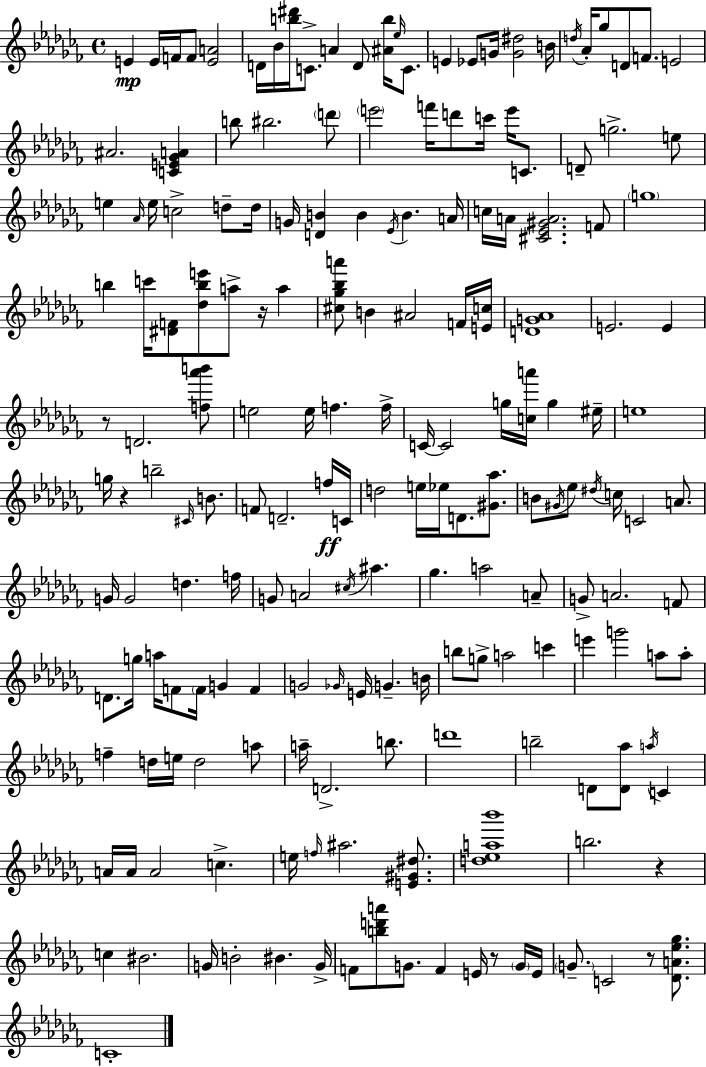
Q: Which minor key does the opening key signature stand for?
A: Ab minor